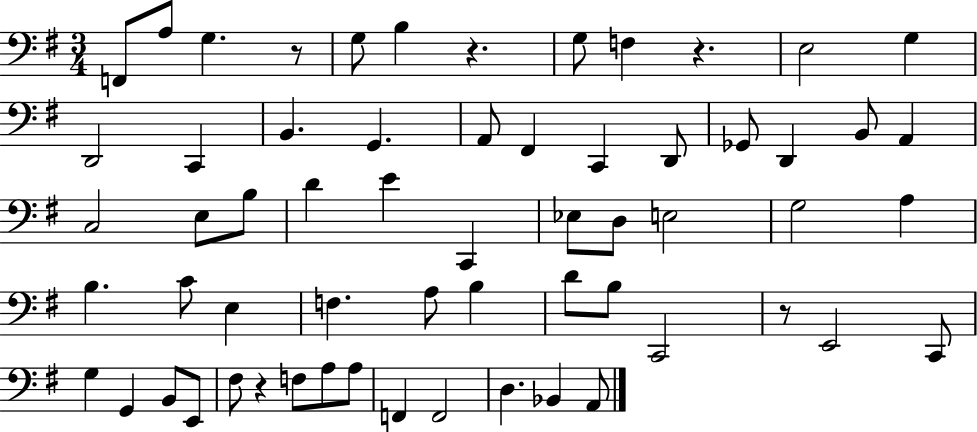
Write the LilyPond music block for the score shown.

{
  \clef bass
  \numericTimeSignature
  \time 3/4
  \key g \major
  f,8 a8 g4. r8 | g8 b4 r4. | g8 f4 r4. | e2 g4 | \break d,2 c,4 | b,4. g,4. | a,8 fis,4 c,4 d,8 | ges,8 d,4 b,8 a,4 | \break c2 e8 b8 | d'4 e'4 c,4 | ees8 d8 e2 | g2 a4 | \break b4. c'8 e4 | f4. a8 b4 | d'8 b8 c,2 | r8 e,2 c,8 | \break g4 g,4 b,8 e,8 | fis8 r4 f8 a8 a8 | f,4 f,2 | d4. bes,4 a,8 | \break \bar "|."
}